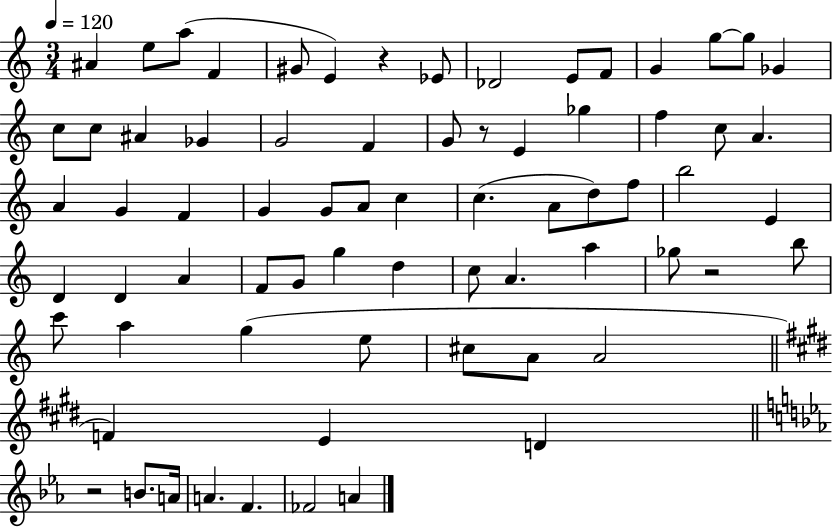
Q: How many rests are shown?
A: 4